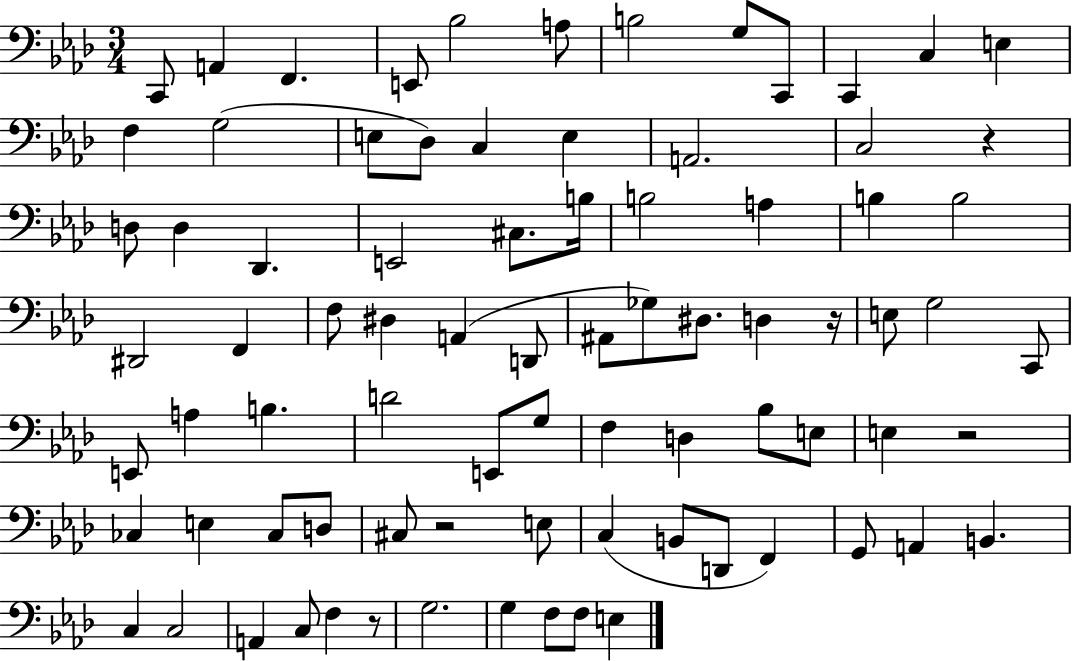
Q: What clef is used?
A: bass